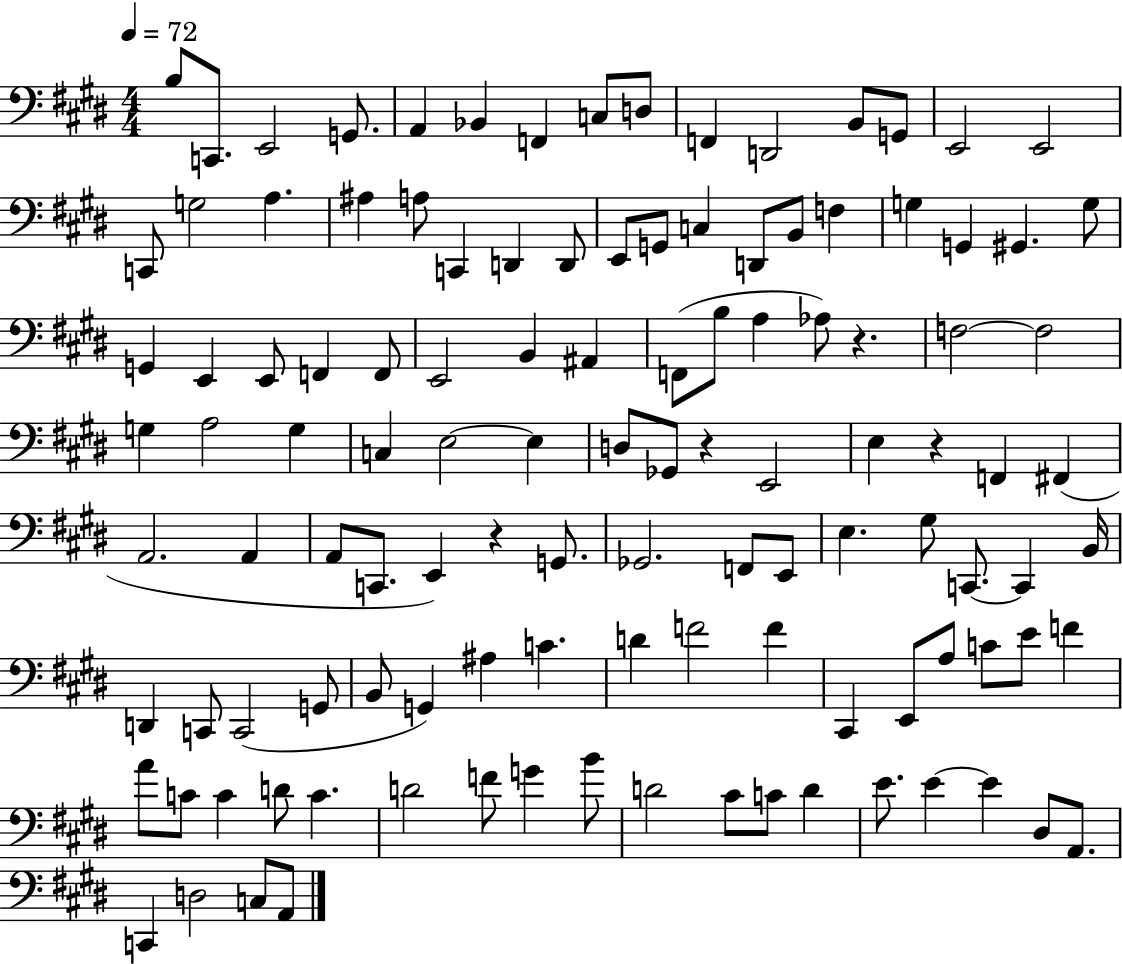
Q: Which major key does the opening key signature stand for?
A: E major